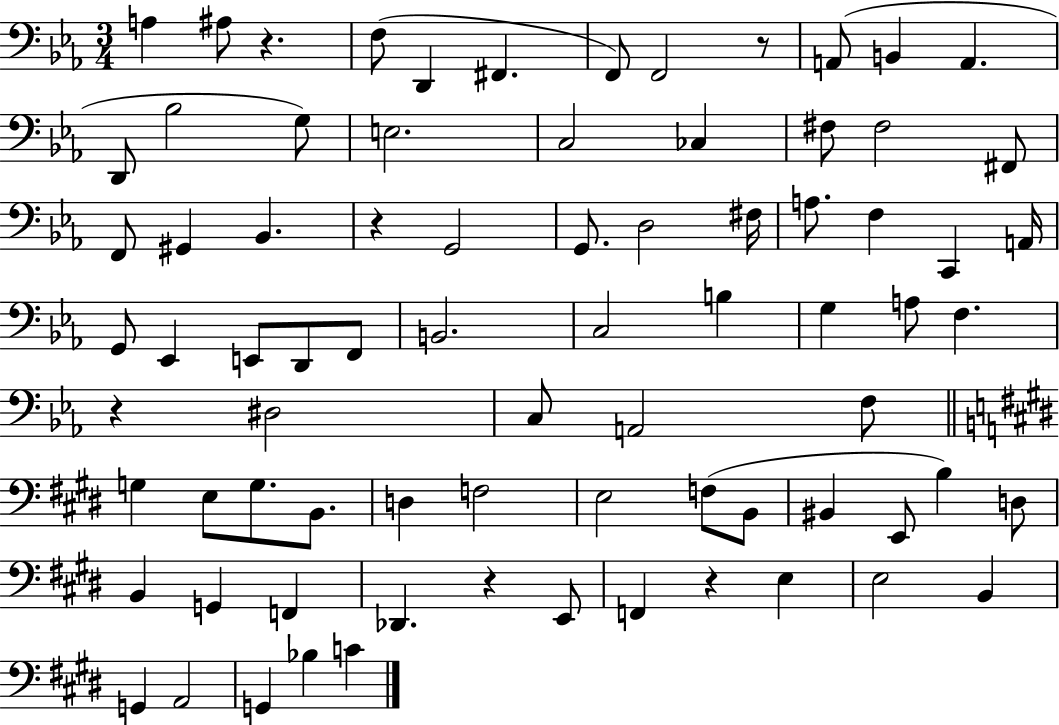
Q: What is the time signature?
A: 3/4